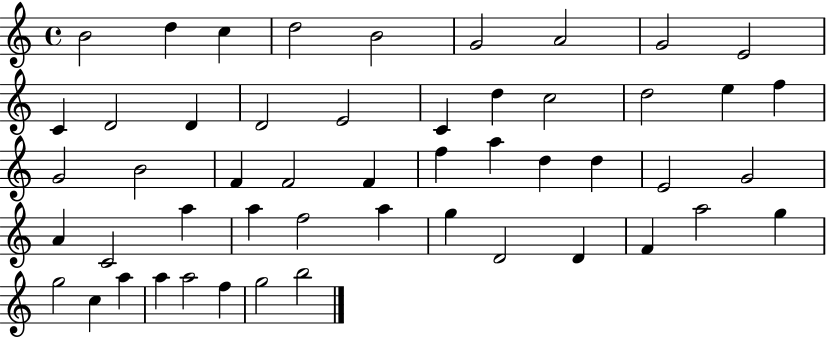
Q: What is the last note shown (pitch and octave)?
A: B5